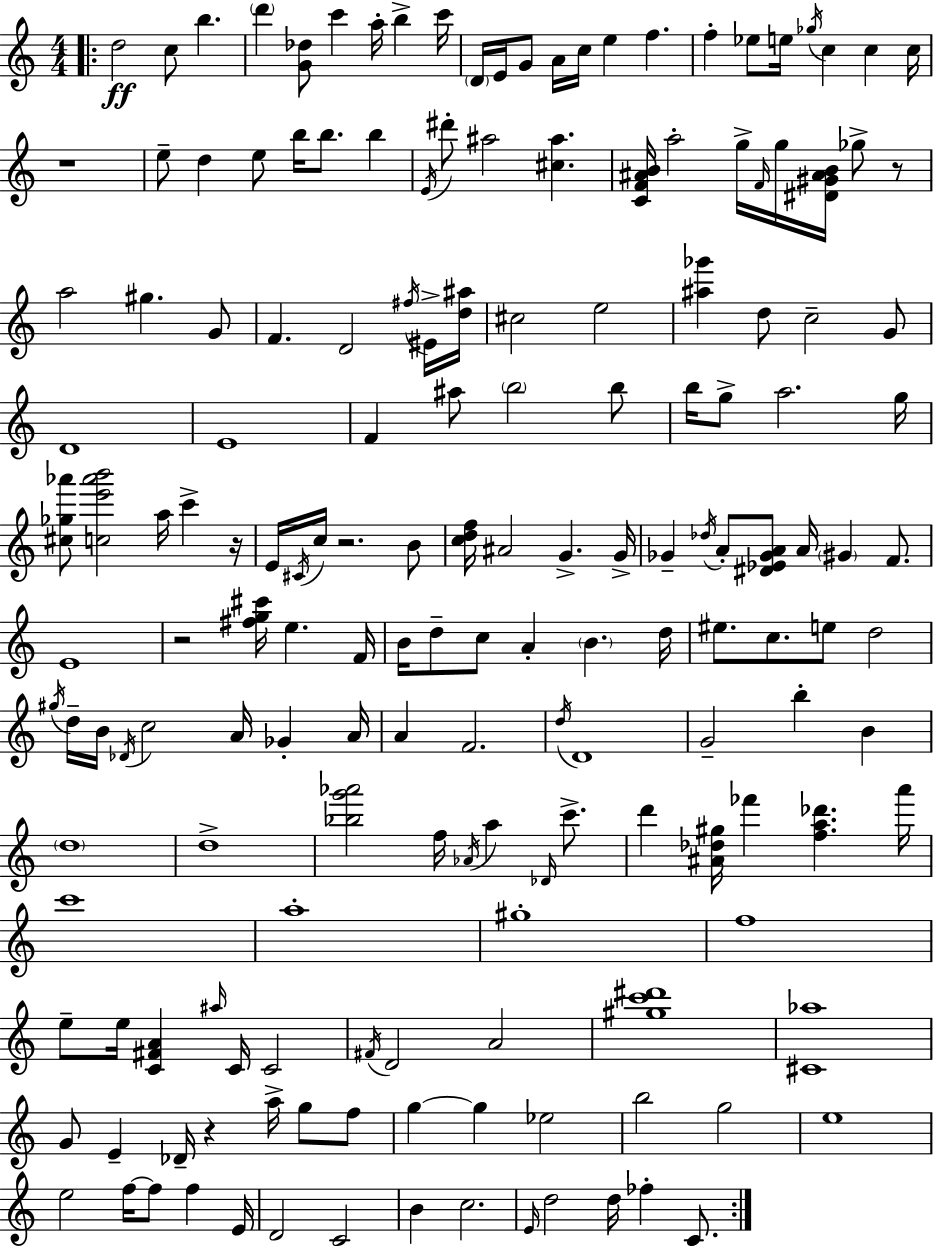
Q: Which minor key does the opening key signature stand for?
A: A minor